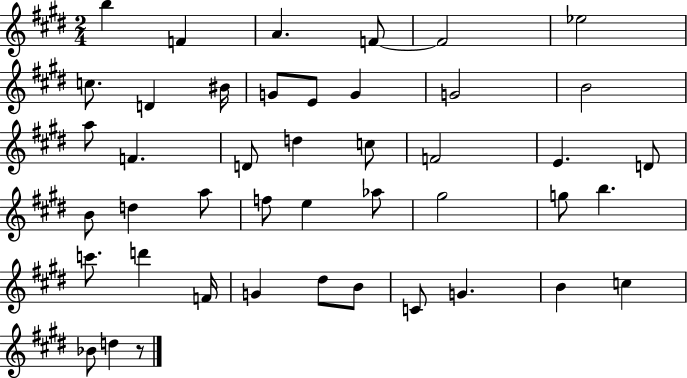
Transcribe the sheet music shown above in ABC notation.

X:1
T:
M:2/4
L:1/8
K:E
b2 =F2 | A3 =F- | =F4 | _e4 |
=c3/2 =D2 ^B/2 | =G E =G2 | =G4 | B4 |
a =F3 | =D =d2 =c | =F4 | E3 =D |
B =d2 a | =f e2 _a | g4 | =g b3 |
=c'3/2 =d'2 =F/2 | =G2 d B | =C =G3 | B2 =c2 |
_B =d2 z |]